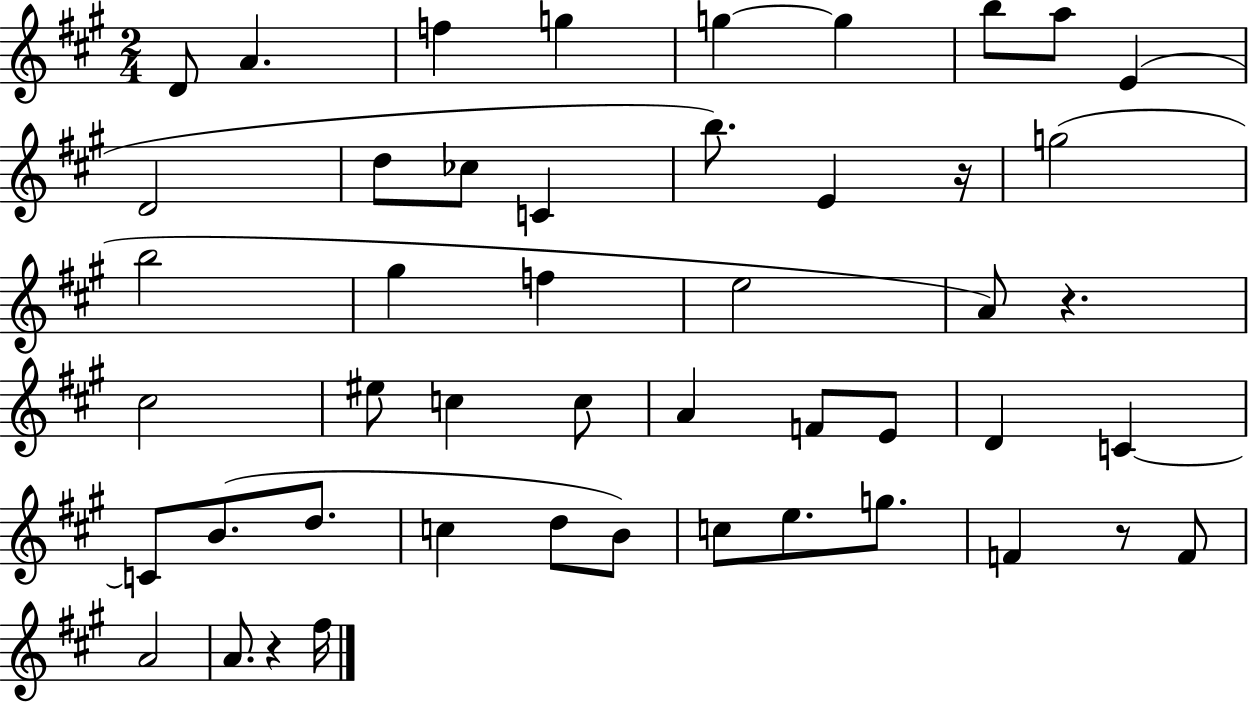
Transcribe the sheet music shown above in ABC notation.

X:1
T:
M:2/4
L:1/8
K:A
D A3 | =f2 =g2 | =g2- =g2 | b a (E2 |
D4 | d _c =C2 | b3/2) E2 z/2 | (=g4 |
b4 | g2 =f2 | e4 | A) z3 |
c4 | ^e =c2 =c | A2 =F E | D2 =C2- |
=C (B3/2 d3/2 | =c2 d B) | =c e3/2 =g3/2 | =F2 z =F |
A4 | A3/2 z2 f/2 |]